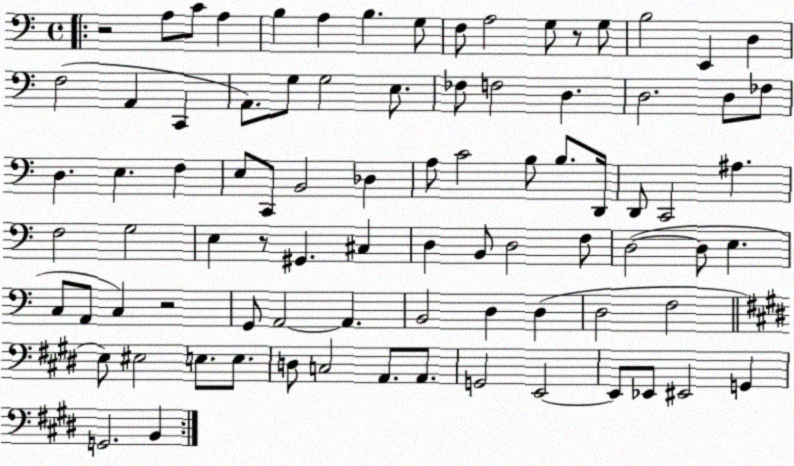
X:1
T:
M:C
L:1/8
K:C clef=bass
|: z4 A, C A,2 | B,2 A,2 B,3 G, | F, A,4 G, z G, | B,4 E,,2 D,2 |
(F,4 A,,2 C,,2 | A,,3/2) G, G,4 E,3/2 | _F, =F,4 D,3 | D,6 D, _F, |
D,3 E,3 F,2 | E, C,, B,,4 _D,2 | A, C4 B, B,3/2 D,,/2 | D,, C,,4 ^A,3 |
F,4 G,4 | E,2 z ^G,,3 ^C,2 | D,2 B,, D,4 F, | (D,4- D, E,3 |
C, A,, C,2) z4 | G,, A,,4- A,,3 | B,,4 D,2 (D,2 | D,4 F,4 ||
K:E clef=bass
E,) ^E,4 =E,3/2 =E,3/2 | =D, =C,4 A,,3/2 A,,3/2 | =G,,4 E,,4- | E,, _E,, ^E,,4 =G,,2 |
=G,,6 B,,2 :|